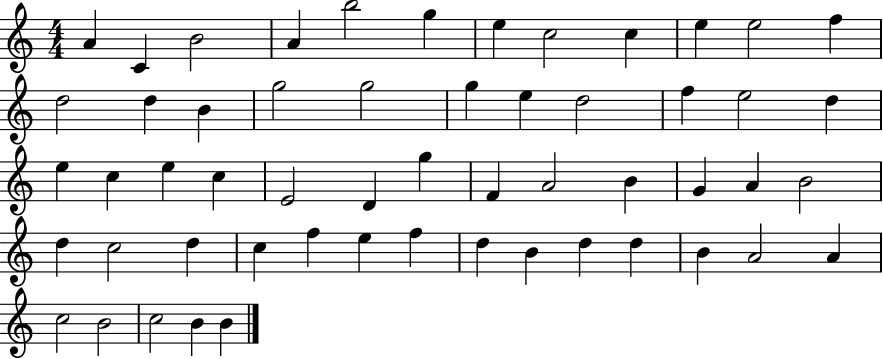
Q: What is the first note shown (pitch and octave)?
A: A4